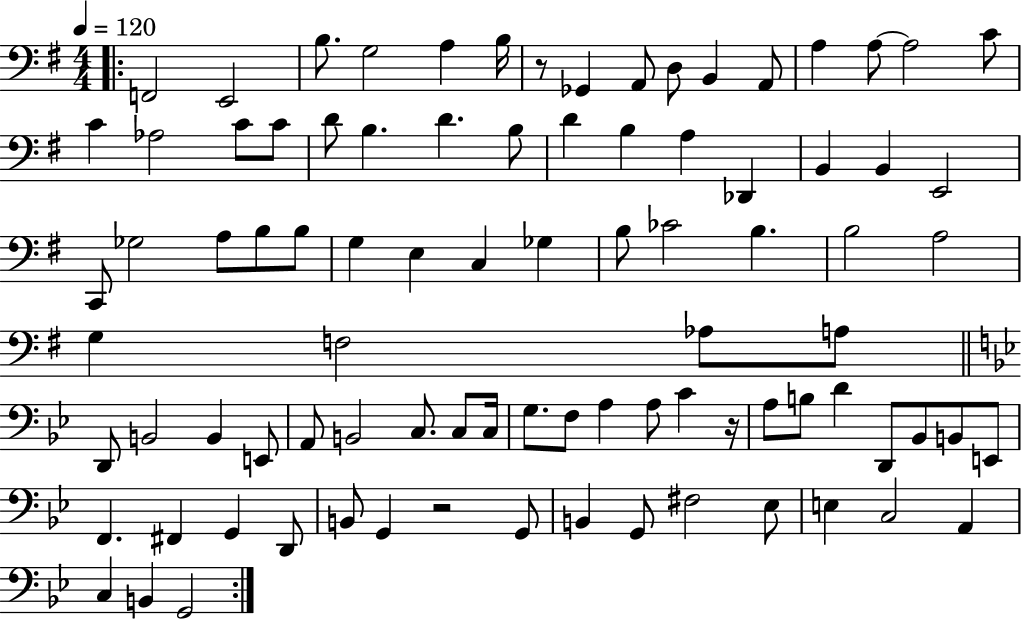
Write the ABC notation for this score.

X:1
T:
M:4/4
L:1/8
Q:1/4=120
K:G clef=bass
|: =F,,4 E,,4 | B,3/2 G,4 A,2 B,/2 | z _G,,2 A,, D, B,,2 A,, | A,2 A,- A,4 C |
C2 _A,4 C C | D B,3 D3 B, | D2 B,2 A,2 _D,,2 | B,,2 B,,2 E,,4 |
C,, _G,4 A, B, B, | G,2 E,2 C,2 _G,2 | B, _C4 B,3 | B,4 A,4 |
G,2 =F,4 _A, =A, ||
K:Gm clef=bass
D,, =B,,4 =B,,2 =E,, | A,, =B,,4 C,3/2 C, C,/2 | G,3/2 F, A,2 A, C2 z/2 | A, =B, D2 D,, _B,, =B,, =E,, |
F,,3 ^F,,2 G,,2 D,, | =B,, G,,2 z4 G,, | =B,,2 G,, ^F,4 E, | =E,2 C,4 A,,2 |
C,2 =B,,2 G,,4 :|